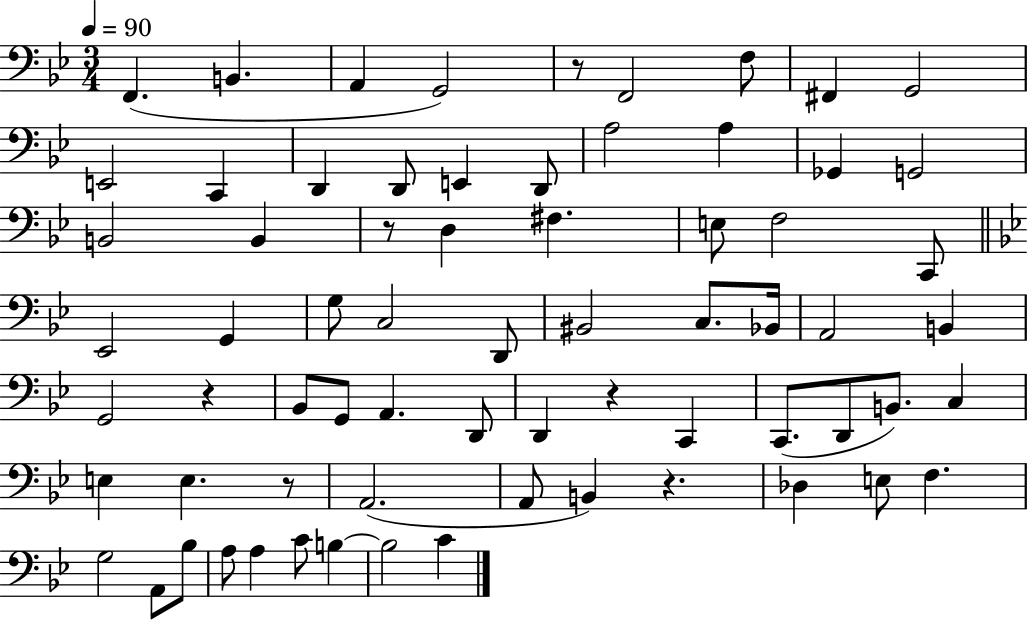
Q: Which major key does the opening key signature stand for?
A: Bb major